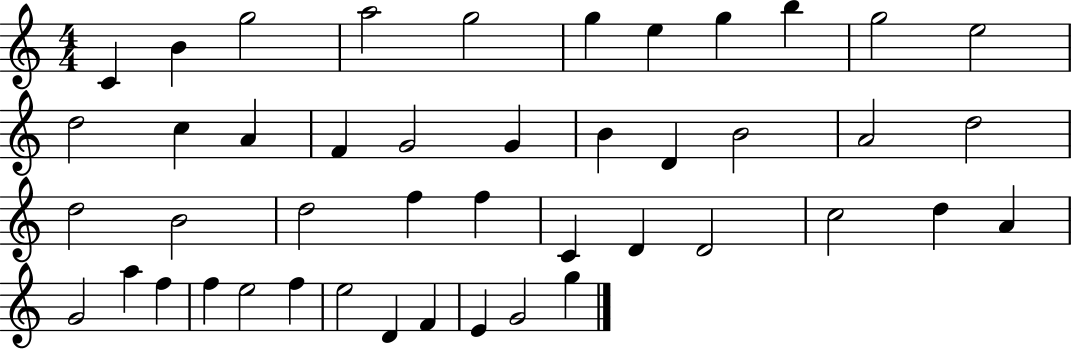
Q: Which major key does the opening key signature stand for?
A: C major